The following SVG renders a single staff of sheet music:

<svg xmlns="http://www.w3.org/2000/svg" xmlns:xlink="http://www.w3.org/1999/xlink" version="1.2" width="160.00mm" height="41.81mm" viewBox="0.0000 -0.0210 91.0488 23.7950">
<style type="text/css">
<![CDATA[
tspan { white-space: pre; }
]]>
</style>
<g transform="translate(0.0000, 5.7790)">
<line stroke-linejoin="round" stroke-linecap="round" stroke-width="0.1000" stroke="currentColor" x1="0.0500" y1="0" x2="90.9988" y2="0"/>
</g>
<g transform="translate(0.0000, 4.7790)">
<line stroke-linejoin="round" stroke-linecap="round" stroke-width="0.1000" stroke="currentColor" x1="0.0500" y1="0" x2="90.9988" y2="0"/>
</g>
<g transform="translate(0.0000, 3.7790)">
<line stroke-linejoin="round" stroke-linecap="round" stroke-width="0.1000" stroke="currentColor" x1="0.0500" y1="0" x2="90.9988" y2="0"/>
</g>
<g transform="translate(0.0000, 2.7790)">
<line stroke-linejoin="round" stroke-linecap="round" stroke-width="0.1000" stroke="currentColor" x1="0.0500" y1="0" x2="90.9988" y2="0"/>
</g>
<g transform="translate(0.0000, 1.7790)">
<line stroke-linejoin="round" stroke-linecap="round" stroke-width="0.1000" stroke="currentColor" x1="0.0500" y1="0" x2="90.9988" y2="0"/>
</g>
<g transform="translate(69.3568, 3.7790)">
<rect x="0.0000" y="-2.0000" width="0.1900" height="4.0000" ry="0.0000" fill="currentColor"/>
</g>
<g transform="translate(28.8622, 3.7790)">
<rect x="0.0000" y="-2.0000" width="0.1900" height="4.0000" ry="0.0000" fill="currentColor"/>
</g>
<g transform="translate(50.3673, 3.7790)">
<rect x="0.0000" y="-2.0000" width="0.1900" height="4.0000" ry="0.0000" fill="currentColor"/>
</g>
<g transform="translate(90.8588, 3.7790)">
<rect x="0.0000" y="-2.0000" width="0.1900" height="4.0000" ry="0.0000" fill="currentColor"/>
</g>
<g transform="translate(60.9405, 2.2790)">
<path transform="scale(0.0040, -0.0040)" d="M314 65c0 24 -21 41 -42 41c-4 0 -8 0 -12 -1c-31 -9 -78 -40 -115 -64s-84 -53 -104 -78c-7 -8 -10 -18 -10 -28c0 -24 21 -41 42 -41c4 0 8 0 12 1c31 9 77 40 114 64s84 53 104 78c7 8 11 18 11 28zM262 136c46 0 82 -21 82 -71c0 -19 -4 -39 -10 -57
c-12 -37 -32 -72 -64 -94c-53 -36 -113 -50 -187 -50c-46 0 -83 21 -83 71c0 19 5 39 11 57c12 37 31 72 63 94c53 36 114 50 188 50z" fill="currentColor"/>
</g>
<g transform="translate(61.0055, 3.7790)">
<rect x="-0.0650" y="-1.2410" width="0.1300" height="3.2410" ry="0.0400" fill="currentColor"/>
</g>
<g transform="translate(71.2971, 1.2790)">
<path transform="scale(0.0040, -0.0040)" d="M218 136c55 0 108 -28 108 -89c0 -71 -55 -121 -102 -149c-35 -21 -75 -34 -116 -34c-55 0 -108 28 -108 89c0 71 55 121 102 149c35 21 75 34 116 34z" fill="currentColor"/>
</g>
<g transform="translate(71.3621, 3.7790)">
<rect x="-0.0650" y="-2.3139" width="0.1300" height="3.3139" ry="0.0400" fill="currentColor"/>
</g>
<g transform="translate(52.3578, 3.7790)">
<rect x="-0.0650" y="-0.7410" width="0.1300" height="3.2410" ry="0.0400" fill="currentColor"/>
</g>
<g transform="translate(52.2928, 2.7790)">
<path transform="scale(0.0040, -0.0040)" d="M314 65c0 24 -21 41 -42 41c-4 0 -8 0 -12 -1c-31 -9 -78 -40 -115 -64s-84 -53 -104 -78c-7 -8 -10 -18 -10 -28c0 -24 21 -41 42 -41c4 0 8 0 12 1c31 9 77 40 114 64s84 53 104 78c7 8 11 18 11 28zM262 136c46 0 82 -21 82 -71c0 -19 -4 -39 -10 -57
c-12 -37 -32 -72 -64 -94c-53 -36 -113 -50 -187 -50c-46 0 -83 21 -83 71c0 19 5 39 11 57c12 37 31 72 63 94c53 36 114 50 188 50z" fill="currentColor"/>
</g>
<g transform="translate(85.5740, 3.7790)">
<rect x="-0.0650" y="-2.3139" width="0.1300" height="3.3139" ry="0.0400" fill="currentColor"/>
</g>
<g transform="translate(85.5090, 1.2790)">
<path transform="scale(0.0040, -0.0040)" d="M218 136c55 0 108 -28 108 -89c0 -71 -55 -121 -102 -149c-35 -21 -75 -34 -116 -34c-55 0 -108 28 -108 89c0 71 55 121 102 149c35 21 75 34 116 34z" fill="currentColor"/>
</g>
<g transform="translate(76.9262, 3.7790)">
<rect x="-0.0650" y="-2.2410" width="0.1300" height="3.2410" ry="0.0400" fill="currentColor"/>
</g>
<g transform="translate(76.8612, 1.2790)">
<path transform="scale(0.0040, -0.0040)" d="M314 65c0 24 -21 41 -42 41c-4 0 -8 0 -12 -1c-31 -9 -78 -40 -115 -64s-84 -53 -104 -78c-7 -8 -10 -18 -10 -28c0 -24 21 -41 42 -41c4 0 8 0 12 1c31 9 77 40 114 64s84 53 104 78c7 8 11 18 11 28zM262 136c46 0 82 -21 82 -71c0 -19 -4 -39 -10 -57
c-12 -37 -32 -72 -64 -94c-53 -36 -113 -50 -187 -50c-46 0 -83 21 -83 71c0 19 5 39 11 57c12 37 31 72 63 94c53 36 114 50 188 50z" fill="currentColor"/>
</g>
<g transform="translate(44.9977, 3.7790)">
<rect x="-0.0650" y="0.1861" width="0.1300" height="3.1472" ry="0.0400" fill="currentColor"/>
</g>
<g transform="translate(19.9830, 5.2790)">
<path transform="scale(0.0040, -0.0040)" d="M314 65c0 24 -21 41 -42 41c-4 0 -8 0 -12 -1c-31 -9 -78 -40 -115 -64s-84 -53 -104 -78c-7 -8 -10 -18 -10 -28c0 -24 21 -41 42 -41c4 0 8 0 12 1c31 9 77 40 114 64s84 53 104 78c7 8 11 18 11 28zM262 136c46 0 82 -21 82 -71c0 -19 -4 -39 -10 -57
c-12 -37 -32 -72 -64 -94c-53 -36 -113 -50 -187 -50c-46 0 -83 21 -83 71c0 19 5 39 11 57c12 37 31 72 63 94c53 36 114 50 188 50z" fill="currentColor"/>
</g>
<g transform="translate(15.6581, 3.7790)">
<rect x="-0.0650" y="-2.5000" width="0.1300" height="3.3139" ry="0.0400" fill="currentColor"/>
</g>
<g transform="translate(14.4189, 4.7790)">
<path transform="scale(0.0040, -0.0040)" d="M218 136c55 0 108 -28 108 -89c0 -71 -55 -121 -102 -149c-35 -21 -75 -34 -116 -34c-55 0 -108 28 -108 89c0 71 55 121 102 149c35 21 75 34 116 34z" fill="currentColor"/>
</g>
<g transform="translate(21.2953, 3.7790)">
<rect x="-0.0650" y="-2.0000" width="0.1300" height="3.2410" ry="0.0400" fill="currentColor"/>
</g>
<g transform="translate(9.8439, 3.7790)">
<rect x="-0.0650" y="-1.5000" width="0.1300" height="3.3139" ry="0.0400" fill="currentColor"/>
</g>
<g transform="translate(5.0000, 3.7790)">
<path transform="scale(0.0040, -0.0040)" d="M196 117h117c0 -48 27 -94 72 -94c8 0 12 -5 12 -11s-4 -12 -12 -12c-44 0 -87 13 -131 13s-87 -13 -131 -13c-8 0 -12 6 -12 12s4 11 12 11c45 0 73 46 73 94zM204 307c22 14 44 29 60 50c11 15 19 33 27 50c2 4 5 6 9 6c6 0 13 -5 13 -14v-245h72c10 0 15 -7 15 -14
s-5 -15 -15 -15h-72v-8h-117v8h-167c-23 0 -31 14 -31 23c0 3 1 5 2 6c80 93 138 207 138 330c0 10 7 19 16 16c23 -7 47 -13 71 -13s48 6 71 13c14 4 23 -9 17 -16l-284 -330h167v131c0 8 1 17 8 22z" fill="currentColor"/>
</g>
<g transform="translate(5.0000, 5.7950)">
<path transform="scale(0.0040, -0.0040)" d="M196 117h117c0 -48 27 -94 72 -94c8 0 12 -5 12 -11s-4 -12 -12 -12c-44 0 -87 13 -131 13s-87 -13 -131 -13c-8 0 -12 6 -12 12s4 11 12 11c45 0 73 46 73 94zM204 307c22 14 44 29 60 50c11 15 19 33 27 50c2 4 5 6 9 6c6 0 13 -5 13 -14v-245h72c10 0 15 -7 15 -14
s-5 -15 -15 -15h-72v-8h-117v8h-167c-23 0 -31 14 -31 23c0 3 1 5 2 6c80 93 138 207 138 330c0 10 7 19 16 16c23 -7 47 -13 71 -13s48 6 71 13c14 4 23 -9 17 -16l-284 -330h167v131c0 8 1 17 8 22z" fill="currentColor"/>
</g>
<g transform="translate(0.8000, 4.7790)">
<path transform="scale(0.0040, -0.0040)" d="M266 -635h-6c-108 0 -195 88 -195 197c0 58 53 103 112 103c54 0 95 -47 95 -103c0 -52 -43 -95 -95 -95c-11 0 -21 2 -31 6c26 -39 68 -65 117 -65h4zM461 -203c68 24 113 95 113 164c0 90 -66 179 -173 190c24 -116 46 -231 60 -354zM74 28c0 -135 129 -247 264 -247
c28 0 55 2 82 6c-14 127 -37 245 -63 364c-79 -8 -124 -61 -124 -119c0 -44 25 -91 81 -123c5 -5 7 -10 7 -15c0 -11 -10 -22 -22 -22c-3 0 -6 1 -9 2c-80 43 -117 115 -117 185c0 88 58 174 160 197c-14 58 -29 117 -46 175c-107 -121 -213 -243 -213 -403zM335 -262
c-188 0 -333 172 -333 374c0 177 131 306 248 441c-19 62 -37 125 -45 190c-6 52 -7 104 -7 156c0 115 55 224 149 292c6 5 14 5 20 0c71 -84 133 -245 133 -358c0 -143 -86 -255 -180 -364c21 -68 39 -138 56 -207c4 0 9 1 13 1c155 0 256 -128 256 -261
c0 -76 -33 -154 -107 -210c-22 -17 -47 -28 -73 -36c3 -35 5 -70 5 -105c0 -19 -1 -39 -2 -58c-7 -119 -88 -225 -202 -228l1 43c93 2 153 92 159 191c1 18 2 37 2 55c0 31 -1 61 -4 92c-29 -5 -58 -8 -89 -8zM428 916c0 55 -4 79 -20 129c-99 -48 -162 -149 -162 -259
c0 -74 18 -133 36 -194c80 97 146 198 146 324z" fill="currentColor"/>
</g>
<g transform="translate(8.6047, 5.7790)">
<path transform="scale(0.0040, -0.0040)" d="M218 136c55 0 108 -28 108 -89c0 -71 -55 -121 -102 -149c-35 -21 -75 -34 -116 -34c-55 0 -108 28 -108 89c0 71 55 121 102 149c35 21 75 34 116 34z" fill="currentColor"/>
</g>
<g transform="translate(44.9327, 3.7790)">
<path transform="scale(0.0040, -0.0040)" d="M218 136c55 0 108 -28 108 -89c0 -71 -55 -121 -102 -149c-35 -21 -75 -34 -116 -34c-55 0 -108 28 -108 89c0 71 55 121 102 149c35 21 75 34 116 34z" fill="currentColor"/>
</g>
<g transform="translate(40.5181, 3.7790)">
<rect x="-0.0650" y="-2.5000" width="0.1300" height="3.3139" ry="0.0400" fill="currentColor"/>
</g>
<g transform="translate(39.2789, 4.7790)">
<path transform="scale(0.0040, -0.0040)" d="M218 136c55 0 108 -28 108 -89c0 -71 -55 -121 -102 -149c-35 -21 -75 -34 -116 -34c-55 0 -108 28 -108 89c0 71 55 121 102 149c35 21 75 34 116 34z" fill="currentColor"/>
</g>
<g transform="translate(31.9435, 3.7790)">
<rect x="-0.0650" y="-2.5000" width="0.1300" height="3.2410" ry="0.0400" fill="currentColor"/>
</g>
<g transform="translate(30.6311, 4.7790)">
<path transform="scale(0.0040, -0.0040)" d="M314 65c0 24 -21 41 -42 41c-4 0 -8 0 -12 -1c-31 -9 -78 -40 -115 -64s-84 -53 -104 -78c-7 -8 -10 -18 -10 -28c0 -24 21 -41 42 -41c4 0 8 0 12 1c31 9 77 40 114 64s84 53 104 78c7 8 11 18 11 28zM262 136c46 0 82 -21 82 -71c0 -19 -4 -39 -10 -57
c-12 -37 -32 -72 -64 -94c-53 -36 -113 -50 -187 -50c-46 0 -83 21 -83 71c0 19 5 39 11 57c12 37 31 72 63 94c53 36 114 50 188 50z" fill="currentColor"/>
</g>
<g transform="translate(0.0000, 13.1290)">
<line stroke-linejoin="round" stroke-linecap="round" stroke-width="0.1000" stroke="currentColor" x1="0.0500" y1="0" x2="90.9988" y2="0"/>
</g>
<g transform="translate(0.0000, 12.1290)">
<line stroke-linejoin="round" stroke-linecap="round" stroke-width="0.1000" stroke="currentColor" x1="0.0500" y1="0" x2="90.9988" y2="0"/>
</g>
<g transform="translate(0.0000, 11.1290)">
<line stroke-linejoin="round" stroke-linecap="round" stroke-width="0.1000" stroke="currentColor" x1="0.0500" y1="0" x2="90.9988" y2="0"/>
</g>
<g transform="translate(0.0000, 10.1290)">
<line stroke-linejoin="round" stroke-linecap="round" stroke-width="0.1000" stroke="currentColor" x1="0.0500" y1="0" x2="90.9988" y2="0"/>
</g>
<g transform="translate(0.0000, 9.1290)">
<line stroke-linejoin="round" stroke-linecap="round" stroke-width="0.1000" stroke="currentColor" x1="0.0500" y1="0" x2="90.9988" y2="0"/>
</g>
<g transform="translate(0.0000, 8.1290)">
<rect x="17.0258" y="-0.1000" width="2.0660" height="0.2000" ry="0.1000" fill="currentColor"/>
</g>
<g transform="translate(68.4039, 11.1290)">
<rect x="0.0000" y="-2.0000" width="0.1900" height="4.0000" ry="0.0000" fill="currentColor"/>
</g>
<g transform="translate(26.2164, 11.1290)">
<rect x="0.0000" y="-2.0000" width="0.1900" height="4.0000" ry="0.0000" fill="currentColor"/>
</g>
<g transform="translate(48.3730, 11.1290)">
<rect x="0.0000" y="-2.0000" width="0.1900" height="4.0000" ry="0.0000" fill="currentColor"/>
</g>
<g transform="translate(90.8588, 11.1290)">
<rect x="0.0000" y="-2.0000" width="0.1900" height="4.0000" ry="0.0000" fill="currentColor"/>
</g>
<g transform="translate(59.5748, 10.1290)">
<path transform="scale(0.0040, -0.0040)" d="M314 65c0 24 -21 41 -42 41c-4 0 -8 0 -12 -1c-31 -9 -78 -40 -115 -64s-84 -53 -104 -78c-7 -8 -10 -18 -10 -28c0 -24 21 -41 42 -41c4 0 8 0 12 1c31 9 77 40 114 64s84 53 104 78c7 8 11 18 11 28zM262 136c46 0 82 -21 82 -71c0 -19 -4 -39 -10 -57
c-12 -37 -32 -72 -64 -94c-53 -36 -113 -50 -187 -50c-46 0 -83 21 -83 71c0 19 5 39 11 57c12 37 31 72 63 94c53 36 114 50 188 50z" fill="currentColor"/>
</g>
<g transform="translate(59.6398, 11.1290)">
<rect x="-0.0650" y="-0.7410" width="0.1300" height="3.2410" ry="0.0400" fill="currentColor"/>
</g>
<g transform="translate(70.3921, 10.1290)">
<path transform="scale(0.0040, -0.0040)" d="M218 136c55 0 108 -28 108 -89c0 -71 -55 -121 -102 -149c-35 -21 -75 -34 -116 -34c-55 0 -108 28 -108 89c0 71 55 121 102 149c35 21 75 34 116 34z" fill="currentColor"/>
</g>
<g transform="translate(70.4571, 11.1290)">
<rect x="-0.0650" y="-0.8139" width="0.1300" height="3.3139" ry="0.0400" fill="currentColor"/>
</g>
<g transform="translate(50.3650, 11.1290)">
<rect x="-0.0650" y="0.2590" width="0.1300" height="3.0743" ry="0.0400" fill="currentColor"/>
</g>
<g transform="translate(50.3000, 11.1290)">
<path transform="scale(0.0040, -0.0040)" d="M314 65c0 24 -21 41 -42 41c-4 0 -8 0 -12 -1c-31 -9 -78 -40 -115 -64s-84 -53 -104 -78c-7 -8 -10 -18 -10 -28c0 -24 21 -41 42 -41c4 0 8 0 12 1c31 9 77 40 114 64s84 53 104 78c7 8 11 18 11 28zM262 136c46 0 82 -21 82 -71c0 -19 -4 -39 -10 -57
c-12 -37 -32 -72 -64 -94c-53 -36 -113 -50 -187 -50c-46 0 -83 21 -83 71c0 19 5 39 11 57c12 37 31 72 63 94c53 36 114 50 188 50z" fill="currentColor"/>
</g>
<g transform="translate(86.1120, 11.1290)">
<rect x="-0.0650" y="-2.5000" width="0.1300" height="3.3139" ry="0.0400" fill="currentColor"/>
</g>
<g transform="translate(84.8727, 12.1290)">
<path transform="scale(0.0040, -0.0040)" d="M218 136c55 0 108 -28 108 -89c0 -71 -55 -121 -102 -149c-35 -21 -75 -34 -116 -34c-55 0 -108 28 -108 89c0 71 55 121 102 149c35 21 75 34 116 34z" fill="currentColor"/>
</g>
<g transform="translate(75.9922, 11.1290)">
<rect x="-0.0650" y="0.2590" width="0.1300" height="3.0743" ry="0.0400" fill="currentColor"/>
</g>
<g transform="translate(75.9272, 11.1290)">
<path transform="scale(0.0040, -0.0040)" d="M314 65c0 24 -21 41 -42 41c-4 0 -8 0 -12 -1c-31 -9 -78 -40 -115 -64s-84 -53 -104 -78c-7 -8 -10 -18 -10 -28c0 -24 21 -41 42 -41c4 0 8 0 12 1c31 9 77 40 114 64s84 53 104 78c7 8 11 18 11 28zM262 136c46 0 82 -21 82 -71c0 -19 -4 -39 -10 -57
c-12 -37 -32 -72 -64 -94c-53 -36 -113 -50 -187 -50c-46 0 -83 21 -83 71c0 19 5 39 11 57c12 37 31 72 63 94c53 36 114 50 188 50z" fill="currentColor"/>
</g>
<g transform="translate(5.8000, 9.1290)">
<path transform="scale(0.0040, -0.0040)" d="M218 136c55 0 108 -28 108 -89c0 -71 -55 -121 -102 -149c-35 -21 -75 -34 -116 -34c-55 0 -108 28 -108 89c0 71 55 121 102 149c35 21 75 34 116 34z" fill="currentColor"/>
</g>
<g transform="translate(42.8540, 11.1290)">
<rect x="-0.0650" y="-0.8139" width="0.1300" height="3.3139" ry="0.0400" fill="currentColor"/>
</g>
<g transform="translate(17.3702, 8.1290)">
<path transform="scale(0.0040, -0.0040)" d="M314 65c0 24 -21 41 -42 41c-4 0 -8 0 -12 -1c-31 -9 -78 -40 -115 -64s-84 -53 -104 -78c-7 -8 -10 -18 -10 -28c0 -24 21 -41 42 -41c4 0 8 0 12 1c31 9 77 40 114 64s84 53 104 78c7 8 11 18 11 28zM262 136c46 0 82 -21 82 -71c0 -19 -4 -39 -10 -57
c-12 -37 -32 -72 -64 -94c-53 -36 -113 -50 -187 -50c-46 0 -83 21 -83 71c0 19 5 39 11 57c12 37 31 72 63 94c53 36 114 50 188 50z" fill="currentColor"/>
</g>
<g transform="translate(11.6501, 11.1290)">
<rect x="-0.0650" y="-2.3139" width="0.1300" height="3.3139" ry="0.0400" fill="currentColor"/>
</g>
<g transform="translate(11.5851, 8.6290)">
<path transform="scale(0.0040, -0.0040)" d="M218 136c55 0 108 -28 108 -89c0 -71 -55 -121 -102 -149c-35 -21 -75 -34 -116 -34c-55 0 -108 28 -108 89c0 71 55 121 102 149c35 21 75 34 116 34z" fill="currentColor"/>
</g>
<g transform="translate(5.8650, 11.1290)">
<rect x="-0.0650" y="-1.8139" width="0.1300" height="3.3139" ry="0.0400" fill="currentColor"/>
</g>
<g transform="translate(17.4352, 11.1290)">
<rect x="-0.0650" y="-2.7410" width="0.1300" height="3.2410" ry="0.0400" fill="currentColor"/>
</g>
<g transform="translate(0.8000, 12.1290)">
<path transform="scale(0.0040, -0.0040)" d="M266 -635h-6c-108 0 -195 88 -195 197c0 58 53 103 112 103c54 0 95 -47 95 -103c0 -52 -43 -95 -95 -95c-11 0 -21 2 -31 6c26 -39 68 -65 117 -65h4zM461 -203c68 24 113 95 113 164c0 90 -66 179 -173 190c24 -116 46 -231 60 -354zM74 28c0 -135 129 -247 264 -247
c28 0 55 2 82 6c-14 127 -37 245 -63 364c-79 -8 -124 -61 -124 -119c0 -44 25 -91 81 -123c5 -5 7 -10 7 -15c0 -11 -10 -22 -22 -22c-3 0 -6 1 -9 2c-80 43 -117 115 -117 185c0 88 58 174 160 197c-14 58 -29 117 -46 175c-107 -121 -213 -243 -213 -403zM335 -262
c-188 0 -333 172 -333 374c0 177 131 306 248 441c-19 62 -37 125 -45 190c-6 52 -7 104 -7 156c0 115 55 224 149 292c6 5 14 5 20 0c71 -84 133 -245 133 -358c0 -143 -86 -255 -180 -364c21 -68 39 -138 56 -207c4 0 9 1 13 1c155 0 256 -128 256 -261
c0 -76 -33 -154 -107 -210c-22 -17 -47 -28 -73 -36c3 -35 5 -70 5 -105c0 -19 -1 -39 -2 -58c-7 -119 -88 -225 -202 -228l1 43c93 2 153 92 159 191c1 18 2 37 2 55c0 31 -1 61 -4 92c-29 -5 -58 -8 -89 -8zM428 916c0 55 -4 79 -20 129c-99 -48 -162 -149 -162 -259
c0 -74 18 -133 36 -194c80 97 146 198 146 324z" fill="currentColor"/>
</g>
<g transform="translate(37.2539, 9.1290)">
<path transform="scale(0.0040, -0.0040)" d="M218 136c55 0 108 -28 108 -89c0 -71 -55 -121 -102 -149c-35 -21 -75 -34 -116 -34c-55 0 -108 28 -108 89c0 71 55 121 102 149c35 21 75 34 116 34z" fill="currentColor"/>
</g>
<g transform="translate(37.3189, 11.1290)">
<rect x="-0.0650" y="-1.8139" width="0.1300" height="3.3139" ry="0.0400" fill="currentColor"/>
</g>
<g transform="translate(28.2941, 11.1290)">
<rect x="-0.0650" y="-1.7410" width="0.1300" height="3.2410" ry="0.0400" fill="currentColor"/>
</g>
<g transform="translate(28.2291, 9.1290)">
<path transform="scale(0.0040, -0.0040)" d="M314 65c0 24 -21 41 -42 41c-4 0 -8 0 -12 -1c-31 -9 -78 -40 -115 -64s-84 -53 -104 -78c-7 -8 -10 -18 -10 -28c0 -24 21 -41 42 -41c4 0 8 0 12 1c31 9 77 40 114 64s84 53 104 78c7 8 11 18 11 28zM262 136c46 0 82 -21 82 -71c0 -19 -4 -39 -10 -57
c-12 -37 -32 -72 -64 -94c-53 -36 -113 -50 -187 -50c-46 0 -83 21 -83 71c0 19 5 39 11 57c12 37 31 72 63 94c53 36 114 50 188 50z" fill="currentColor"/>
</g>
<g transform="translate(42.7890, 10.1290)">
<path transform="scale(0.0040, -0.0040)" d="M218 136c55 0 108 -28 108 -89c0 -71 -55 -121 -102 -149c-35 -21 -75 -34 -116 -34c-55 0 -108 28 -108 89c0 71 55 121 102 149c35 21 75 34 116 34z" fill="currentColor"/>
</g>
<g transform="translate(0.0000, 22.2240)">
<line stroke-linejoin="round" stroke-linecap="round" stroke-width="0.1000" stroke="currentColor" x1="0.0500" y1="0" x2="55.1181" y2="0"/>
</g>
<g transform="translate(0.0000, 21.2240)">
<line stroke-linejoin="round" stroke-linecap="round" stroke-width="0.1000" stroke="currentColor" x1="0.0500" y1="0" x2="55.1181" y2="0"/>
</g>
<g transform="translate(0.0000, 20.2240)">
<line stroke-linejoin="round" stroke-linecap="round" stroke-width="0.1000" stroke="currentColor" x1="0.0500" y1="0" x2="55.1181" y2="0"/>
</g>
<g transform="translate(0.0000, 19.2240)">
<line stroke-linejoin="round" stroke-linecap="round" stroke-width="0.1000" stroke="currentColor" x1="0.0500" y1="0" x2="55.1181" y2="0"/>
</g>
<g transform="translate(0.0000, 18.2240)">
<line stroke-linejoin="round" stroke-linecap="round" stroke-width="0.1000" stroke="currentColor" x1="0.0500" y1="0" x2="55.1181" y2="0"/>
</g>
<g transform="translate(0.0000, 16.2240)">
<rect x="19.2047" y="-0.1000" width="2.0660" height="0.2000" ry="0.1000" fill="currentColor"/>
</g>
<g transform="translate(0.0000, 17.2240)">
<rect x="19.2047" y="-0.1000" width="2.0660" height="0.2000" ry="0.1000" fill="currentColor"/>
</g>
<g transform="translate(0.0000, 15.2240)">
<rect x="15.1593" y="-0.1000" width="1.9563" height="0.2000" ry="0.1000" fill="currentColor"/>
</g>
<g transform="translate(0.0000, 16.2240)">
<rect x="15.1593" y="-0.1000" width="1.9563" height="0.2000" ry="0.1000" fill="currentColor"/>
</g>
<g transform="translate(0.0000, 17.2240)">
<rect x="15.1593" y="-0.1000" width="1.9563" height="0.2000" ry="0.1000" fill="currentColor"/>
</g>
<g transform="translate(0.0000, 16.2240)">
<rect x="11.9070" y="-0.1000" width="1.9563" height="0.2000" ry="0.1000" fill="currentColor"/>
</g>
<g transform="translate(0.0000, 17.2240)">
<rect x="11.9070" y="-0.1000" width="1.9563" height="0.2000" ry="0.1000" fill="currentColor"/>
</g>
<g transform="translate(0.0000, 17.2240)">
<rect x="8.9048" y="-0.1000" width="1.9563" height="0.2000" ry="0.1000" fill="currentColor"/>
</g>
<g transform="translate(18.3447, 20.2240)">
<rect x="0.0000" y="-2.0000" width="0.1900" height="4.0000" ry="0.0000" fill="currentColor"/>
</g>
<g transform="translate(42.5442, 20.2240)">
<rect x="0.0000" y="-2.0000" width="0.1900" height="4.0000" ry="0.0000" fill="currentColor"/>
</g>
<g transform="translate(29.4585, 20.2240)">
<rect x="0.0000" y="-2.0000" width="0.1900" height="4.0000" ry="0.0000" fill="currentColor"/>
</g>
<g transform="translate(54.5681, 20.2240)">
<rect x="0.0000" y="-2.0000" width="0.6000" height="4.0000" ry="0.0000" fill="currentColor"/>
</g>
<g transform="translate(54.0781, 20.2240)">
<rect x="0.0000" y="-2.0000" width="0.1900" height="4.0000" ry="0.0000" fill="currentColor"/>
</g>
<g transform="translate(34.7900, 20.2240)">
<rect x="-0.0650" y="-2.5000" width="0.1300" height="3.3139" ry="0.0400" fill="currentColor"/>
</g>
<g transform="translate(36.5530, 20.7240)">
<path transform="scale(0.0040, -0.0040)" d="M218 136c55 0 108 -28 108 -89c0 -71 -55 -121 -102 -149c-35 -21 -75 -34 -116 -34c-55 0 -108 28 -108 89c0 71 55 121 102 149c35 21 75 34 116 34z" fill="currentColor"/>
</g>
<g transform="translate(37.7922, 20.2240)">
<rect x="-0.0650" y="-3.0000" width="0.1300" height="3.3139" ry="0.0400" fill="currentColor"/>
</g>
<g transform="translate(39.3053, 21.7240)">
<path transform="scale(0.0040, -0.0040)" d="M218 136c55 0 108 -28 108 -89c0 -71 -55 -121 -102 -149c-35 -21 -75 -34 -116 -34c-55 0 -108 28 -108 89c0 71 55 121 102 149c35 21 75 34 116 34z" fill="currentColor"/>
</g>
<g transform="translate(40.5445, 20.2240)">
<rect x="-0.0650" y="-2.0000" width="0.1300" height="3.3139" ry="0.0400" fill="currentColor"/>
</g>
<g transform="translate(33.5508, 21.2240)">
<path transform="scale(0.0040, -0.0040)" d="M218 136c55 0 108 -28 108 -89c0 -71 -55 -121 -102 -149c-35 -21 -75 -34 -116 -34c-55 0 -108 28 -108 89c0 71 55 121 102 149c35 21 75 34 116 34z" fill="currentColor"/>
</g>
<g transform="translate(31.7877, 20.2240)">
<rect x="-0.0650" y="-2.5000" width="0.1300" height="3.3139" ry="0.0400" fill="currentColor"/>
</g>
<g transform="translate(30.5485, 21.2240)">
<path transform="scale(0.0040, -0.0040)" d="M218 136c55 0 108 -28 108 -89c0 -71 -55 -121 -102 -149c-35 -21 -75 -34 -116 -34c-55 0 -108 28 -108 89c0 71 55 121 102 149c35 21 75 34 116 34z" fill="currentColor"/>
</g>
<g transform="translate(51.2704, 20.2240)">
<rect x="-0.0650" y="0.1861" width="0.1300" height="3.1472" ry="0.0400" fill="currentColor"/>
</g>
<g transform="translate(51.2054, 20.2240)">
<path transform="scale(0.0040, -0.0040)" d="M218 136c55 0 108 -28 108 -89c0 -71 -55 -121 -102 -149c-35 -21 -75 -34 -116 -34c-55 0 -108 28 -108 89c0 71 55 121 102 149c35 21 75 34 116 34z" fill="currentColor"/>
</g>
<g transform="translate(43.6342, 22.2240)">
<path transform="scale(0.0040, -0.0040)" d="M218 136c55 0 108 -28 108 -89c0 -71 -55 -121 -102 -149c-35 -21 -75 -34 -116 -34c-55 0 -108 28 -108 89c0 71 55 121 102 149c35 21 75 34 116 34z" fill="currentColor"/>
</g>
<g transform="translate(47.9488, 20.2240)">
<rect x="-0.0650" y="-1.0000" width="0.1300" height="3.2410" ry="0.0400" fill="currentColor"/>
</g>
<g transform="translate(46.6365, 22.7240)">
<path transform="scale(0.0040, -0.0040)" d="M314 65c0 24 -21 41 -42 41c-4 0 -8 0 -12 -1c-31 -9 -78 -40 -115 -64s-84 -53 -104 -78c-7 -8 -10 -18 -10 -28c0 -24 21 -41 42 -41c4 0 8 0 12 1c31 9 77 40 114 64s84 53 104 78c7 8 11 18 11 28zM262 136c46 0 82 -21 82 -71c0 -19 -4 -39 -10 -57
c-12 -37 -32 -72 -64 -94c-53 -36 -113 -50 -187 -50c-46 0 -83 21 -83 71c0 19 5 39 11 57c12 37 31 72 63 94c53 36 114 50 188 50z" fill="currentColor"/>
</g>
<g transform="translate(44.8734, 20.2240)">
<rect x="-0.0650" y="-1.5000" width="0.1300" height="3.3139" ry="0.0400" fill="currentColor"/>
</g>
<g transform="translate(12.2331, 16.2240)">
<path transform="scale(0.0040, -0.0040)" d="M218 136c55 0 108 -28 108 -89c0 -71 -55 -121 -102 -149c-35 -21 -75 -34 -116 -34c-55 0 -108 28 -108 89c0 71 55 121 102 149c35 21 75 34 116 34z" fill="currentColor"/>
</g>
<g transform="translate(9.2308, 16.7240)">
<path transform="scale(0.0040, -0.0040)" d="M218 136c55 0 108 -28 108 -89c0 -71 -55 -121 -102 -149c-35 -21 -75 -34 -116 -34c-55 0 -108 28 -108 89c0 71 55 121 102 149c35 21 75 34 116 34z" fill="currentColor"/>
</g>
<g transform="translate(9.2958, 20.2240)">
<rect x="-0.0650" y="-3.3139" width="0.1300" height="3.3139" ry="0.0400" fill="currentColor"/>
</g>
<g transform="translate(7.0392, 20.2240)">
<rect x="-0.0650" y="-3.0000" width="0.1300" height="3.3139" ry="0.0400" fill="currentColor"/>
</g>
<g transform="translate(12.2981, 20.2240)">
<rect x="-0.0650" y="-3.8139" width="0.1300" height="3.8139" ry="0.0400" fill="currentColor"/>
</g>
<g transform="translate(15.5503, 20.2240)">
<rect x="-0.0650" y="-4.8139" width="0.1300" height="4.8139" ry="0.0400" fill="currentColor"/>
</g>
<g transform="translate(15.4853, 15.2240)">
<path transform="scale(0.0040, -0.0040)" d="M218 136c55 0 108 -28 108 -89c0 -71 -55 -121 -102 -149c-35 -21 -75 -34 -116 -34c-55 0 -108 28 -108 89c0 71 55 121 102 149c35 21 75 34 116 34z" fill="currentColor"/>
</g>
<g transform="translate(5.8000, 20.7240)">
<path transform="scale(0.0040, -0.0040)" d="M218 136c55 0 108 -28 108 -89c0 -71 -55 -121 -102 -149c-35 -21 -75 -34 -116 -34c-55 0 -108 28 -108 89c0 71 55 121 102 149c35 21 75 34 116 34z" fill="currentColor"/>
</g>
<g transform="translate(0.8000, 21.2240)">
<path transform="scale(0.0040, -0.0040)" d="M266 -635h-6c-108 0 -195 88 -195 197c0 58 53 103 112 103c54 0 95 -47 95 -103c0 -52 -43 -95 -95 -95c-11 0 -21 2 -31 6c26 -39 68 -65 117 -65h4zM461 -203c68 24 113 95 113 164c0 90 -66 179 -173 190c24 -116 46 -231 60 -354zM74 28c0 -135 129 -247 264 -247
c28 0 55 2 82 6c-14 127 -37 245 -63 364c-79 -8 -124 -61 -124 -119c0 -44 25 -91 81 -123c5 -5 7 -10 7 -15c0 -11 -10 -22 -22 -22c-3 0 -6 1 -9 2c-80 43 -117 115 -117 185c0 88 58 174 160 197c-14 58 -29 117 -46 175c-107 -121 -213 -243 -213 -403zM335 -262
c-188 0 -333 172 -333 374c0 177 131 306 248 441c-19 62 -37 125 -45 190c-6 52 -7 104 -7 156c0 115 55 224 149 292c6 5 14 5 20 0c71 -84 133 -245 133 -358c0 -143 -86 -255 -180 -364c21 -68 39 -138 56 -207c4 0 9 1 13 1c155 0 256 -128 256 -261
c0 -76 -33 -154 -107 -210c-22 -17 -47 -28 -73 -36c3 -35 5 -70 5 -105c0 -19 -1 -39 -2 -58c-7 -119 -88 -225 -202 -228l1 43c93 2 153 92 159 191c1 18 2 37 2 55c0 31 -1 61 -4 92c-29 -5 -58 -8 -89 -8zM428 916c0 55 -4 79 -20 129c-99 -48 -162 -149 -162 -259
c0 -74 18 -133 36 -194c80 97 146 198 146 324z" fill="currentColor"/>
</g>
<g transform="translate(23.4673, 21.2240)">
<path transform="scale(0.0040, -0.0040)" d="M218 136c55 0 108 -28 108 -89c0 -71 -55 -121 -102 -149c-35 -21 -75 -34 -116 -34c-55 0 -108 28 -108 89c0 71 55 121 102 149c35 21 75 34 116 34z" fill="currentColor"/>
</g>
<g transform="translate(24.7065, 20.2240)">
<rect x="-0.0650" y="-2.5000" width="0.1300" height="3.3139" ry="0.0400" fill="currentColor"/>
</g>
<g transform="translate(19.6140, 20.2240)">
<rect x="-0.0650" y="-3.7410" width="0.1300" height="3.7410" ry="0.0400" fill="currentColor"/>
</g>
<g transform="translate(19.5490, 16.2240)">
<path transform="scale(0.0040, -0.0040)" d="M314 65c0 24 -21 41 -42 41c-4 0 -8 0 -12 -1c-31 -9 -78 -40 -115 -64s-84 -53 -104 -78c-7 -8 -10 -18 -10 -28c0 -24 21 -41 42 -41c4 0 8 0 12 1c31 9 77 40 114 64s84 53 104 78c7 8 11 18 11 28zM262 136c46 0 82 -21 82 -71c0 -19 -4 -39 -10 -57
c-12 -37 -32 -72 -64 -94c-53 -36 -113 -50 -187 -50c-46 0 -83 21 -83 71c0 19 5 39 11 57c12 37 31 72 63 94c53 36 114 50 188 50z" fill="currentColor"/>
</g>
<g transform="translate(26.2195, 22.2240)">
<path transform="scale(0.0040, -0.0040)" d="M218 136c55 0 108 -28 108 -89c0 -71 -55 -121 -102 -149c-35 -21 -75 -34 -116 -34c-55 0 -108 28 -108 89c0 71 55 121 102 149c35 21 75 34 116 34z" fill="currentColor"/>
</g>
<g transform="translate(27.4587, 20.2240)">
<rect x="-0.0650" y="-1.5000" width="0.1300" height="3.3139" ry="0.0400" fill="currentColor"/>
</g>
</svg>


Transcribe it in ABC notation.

X:1
T:
M:4/4
L:1/8
K:C
E2 G2 F4 | G4 G2 B2 | d4 e4 | g2 g4 g2 |
f2 g2 a4 | f4 f2 d2 | B4 d4 | d2 B4 G2 |
A2 b2 c'2 e'2 | c'4 G2 E2 | G2 G2 A2 F2 | E2 D4 B2 |]